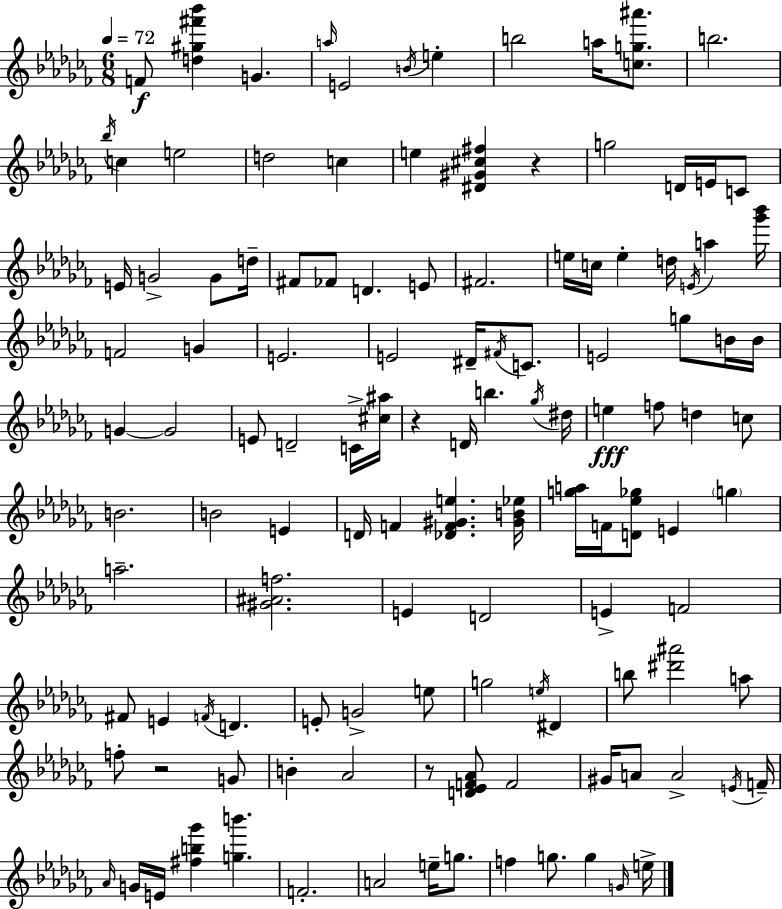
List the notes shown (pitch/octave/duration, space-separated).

F4/e [D5,G#5,F#6,Bb6]/q G4/q. {A5/s} E4/h {B4/s} E5/q B5/h A5/s [C5,G5,A#6]/e. B5/h. {Bb5/s} C5/q E5/h D5/h C5/q E5/q [D#4,G#4,C#5,F#5]/q R/q G5/h D4/s E4/s C4/e E4/s G4/h G4/e D5/s F#4/e Fb4/e D4/q. E4/e F#4/h. E5/s C5/s E5/q D5/s {E4/s} A5/q [Gb6,Bb6]/s F4/h G4/q E4/h. E4/h D#4/s {F#4/s} C4/e. E4/h G5/e B4/s B4/s G4/q G4/h E4/e D4/h C4/s [C#5,A#5]/s R/q D4/s B5/q. {Gb5/s} D#5/s E5/q F5/e D5/q C5/e B4/h. B4/h E4/q D4/s F4/q [Db4,F4,G#4,E5]/q. [G#4,B4,Eb5]/s [G5,A5]/s F4/s [D4,Eb5,Gb5]/e E4/q G5/q A5/h. [G#4,A#4,F5]/h. E4/q D4/h E4/q F4/h F#4/e E4/q {F4/s} D4/q. E4/e G4/h E5/e G5/h {E5/s} D#4/q B5/e [D#6,A#6]/h A5/e F5/e R/h G4/e B4/q Ab4/h R/e [D4,Eb4,F4,Ab4]/e F4/h G#4/s A4/e A4/h {E4/s} F4/s {Ab4/s} G4/s E4/s [F#5,B5,Gb6]/q [G5,B6]/q. F4/h. A4/h E5/s G5/e. F5/q G5/e. G5/q {G4/s} E5/s